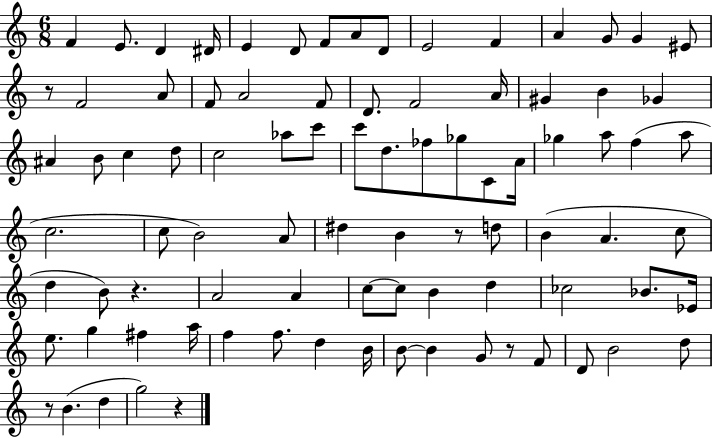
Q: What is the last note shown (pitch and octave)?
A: G5